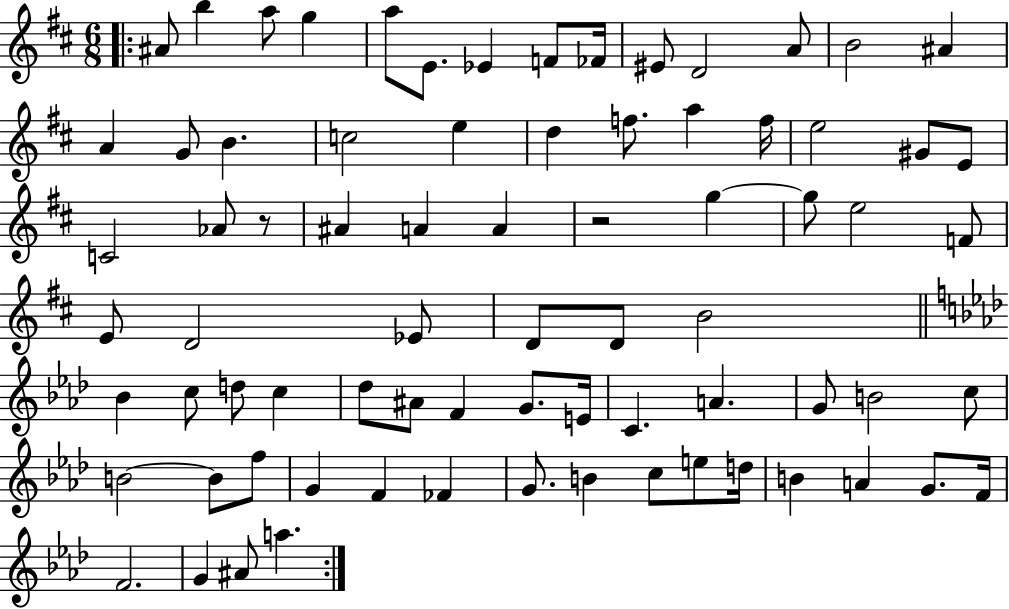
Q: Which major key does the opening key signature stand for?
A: D major